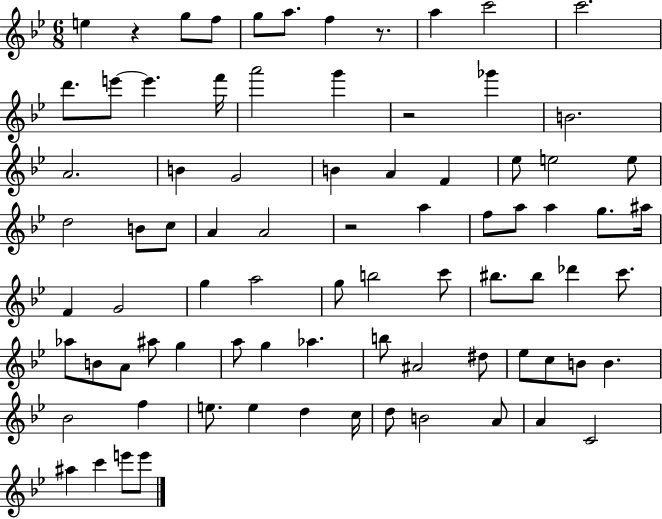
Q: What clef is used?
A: treble